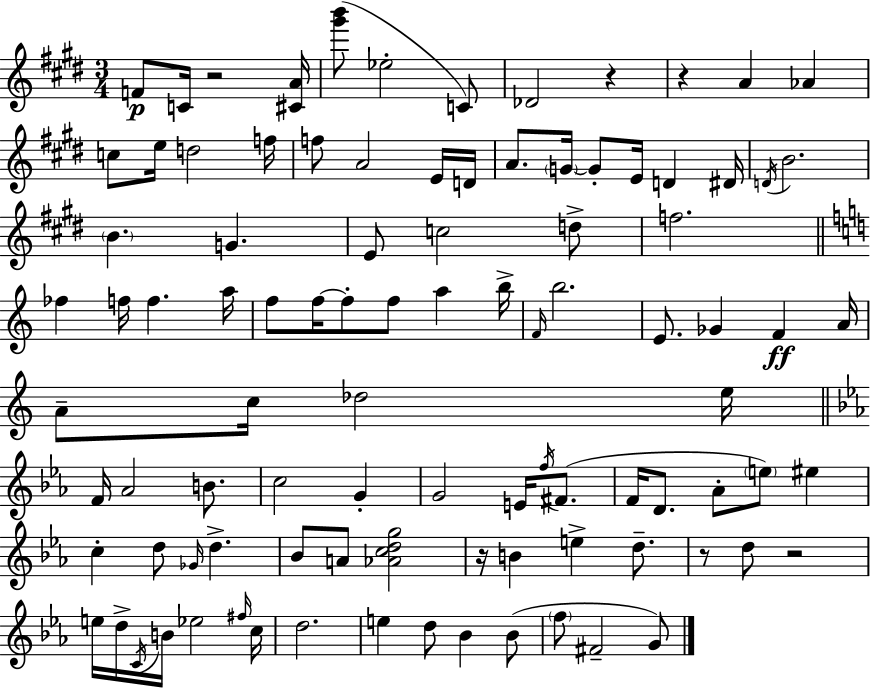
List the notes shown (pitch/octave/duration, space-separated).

F4/e C4/s R/h [C#4,A4]/s [G#6,B6]/e Eb5/h C4/e Db4/h R/q R/q A4/q Ab4/q C5/e E5/s D5/h F5/s F5/e A4/h E4/s D4/s A4/e. G4/s G4/e E4/s D4/q D#4/s {D4/s} B4/h. B4/q. G4/q. E4/e C5/h D5/e F5/h. Fb5/q F5/s F5/q. A5/s F5/e F5/s F5/e F5/e A5/q B5/s {F4/s} B5/h. E4/e. Gb4/q F4/q A4/s A4/e C5/s Db5/h E5/s F4/s Ab4/h B4/e. C5/h G4/q G4/h E4/s {F5/s} F#4/e. F4/s D4/e. Ab4/e E5/e E#5/q C5/q D5/e {Gb4/s} D5/q. Bb4/e A4/e [Ab4,C5,D5,G5]/h R/s B4/q E5/q D5/e. R/e D5/e R/h E5/s D5/s {C4/s} B4/s Eb5/h {F#5/s} C5/s D5/h. E5/q D5/e Bb4/q Bb4/e F5/e F#4/h G4/e